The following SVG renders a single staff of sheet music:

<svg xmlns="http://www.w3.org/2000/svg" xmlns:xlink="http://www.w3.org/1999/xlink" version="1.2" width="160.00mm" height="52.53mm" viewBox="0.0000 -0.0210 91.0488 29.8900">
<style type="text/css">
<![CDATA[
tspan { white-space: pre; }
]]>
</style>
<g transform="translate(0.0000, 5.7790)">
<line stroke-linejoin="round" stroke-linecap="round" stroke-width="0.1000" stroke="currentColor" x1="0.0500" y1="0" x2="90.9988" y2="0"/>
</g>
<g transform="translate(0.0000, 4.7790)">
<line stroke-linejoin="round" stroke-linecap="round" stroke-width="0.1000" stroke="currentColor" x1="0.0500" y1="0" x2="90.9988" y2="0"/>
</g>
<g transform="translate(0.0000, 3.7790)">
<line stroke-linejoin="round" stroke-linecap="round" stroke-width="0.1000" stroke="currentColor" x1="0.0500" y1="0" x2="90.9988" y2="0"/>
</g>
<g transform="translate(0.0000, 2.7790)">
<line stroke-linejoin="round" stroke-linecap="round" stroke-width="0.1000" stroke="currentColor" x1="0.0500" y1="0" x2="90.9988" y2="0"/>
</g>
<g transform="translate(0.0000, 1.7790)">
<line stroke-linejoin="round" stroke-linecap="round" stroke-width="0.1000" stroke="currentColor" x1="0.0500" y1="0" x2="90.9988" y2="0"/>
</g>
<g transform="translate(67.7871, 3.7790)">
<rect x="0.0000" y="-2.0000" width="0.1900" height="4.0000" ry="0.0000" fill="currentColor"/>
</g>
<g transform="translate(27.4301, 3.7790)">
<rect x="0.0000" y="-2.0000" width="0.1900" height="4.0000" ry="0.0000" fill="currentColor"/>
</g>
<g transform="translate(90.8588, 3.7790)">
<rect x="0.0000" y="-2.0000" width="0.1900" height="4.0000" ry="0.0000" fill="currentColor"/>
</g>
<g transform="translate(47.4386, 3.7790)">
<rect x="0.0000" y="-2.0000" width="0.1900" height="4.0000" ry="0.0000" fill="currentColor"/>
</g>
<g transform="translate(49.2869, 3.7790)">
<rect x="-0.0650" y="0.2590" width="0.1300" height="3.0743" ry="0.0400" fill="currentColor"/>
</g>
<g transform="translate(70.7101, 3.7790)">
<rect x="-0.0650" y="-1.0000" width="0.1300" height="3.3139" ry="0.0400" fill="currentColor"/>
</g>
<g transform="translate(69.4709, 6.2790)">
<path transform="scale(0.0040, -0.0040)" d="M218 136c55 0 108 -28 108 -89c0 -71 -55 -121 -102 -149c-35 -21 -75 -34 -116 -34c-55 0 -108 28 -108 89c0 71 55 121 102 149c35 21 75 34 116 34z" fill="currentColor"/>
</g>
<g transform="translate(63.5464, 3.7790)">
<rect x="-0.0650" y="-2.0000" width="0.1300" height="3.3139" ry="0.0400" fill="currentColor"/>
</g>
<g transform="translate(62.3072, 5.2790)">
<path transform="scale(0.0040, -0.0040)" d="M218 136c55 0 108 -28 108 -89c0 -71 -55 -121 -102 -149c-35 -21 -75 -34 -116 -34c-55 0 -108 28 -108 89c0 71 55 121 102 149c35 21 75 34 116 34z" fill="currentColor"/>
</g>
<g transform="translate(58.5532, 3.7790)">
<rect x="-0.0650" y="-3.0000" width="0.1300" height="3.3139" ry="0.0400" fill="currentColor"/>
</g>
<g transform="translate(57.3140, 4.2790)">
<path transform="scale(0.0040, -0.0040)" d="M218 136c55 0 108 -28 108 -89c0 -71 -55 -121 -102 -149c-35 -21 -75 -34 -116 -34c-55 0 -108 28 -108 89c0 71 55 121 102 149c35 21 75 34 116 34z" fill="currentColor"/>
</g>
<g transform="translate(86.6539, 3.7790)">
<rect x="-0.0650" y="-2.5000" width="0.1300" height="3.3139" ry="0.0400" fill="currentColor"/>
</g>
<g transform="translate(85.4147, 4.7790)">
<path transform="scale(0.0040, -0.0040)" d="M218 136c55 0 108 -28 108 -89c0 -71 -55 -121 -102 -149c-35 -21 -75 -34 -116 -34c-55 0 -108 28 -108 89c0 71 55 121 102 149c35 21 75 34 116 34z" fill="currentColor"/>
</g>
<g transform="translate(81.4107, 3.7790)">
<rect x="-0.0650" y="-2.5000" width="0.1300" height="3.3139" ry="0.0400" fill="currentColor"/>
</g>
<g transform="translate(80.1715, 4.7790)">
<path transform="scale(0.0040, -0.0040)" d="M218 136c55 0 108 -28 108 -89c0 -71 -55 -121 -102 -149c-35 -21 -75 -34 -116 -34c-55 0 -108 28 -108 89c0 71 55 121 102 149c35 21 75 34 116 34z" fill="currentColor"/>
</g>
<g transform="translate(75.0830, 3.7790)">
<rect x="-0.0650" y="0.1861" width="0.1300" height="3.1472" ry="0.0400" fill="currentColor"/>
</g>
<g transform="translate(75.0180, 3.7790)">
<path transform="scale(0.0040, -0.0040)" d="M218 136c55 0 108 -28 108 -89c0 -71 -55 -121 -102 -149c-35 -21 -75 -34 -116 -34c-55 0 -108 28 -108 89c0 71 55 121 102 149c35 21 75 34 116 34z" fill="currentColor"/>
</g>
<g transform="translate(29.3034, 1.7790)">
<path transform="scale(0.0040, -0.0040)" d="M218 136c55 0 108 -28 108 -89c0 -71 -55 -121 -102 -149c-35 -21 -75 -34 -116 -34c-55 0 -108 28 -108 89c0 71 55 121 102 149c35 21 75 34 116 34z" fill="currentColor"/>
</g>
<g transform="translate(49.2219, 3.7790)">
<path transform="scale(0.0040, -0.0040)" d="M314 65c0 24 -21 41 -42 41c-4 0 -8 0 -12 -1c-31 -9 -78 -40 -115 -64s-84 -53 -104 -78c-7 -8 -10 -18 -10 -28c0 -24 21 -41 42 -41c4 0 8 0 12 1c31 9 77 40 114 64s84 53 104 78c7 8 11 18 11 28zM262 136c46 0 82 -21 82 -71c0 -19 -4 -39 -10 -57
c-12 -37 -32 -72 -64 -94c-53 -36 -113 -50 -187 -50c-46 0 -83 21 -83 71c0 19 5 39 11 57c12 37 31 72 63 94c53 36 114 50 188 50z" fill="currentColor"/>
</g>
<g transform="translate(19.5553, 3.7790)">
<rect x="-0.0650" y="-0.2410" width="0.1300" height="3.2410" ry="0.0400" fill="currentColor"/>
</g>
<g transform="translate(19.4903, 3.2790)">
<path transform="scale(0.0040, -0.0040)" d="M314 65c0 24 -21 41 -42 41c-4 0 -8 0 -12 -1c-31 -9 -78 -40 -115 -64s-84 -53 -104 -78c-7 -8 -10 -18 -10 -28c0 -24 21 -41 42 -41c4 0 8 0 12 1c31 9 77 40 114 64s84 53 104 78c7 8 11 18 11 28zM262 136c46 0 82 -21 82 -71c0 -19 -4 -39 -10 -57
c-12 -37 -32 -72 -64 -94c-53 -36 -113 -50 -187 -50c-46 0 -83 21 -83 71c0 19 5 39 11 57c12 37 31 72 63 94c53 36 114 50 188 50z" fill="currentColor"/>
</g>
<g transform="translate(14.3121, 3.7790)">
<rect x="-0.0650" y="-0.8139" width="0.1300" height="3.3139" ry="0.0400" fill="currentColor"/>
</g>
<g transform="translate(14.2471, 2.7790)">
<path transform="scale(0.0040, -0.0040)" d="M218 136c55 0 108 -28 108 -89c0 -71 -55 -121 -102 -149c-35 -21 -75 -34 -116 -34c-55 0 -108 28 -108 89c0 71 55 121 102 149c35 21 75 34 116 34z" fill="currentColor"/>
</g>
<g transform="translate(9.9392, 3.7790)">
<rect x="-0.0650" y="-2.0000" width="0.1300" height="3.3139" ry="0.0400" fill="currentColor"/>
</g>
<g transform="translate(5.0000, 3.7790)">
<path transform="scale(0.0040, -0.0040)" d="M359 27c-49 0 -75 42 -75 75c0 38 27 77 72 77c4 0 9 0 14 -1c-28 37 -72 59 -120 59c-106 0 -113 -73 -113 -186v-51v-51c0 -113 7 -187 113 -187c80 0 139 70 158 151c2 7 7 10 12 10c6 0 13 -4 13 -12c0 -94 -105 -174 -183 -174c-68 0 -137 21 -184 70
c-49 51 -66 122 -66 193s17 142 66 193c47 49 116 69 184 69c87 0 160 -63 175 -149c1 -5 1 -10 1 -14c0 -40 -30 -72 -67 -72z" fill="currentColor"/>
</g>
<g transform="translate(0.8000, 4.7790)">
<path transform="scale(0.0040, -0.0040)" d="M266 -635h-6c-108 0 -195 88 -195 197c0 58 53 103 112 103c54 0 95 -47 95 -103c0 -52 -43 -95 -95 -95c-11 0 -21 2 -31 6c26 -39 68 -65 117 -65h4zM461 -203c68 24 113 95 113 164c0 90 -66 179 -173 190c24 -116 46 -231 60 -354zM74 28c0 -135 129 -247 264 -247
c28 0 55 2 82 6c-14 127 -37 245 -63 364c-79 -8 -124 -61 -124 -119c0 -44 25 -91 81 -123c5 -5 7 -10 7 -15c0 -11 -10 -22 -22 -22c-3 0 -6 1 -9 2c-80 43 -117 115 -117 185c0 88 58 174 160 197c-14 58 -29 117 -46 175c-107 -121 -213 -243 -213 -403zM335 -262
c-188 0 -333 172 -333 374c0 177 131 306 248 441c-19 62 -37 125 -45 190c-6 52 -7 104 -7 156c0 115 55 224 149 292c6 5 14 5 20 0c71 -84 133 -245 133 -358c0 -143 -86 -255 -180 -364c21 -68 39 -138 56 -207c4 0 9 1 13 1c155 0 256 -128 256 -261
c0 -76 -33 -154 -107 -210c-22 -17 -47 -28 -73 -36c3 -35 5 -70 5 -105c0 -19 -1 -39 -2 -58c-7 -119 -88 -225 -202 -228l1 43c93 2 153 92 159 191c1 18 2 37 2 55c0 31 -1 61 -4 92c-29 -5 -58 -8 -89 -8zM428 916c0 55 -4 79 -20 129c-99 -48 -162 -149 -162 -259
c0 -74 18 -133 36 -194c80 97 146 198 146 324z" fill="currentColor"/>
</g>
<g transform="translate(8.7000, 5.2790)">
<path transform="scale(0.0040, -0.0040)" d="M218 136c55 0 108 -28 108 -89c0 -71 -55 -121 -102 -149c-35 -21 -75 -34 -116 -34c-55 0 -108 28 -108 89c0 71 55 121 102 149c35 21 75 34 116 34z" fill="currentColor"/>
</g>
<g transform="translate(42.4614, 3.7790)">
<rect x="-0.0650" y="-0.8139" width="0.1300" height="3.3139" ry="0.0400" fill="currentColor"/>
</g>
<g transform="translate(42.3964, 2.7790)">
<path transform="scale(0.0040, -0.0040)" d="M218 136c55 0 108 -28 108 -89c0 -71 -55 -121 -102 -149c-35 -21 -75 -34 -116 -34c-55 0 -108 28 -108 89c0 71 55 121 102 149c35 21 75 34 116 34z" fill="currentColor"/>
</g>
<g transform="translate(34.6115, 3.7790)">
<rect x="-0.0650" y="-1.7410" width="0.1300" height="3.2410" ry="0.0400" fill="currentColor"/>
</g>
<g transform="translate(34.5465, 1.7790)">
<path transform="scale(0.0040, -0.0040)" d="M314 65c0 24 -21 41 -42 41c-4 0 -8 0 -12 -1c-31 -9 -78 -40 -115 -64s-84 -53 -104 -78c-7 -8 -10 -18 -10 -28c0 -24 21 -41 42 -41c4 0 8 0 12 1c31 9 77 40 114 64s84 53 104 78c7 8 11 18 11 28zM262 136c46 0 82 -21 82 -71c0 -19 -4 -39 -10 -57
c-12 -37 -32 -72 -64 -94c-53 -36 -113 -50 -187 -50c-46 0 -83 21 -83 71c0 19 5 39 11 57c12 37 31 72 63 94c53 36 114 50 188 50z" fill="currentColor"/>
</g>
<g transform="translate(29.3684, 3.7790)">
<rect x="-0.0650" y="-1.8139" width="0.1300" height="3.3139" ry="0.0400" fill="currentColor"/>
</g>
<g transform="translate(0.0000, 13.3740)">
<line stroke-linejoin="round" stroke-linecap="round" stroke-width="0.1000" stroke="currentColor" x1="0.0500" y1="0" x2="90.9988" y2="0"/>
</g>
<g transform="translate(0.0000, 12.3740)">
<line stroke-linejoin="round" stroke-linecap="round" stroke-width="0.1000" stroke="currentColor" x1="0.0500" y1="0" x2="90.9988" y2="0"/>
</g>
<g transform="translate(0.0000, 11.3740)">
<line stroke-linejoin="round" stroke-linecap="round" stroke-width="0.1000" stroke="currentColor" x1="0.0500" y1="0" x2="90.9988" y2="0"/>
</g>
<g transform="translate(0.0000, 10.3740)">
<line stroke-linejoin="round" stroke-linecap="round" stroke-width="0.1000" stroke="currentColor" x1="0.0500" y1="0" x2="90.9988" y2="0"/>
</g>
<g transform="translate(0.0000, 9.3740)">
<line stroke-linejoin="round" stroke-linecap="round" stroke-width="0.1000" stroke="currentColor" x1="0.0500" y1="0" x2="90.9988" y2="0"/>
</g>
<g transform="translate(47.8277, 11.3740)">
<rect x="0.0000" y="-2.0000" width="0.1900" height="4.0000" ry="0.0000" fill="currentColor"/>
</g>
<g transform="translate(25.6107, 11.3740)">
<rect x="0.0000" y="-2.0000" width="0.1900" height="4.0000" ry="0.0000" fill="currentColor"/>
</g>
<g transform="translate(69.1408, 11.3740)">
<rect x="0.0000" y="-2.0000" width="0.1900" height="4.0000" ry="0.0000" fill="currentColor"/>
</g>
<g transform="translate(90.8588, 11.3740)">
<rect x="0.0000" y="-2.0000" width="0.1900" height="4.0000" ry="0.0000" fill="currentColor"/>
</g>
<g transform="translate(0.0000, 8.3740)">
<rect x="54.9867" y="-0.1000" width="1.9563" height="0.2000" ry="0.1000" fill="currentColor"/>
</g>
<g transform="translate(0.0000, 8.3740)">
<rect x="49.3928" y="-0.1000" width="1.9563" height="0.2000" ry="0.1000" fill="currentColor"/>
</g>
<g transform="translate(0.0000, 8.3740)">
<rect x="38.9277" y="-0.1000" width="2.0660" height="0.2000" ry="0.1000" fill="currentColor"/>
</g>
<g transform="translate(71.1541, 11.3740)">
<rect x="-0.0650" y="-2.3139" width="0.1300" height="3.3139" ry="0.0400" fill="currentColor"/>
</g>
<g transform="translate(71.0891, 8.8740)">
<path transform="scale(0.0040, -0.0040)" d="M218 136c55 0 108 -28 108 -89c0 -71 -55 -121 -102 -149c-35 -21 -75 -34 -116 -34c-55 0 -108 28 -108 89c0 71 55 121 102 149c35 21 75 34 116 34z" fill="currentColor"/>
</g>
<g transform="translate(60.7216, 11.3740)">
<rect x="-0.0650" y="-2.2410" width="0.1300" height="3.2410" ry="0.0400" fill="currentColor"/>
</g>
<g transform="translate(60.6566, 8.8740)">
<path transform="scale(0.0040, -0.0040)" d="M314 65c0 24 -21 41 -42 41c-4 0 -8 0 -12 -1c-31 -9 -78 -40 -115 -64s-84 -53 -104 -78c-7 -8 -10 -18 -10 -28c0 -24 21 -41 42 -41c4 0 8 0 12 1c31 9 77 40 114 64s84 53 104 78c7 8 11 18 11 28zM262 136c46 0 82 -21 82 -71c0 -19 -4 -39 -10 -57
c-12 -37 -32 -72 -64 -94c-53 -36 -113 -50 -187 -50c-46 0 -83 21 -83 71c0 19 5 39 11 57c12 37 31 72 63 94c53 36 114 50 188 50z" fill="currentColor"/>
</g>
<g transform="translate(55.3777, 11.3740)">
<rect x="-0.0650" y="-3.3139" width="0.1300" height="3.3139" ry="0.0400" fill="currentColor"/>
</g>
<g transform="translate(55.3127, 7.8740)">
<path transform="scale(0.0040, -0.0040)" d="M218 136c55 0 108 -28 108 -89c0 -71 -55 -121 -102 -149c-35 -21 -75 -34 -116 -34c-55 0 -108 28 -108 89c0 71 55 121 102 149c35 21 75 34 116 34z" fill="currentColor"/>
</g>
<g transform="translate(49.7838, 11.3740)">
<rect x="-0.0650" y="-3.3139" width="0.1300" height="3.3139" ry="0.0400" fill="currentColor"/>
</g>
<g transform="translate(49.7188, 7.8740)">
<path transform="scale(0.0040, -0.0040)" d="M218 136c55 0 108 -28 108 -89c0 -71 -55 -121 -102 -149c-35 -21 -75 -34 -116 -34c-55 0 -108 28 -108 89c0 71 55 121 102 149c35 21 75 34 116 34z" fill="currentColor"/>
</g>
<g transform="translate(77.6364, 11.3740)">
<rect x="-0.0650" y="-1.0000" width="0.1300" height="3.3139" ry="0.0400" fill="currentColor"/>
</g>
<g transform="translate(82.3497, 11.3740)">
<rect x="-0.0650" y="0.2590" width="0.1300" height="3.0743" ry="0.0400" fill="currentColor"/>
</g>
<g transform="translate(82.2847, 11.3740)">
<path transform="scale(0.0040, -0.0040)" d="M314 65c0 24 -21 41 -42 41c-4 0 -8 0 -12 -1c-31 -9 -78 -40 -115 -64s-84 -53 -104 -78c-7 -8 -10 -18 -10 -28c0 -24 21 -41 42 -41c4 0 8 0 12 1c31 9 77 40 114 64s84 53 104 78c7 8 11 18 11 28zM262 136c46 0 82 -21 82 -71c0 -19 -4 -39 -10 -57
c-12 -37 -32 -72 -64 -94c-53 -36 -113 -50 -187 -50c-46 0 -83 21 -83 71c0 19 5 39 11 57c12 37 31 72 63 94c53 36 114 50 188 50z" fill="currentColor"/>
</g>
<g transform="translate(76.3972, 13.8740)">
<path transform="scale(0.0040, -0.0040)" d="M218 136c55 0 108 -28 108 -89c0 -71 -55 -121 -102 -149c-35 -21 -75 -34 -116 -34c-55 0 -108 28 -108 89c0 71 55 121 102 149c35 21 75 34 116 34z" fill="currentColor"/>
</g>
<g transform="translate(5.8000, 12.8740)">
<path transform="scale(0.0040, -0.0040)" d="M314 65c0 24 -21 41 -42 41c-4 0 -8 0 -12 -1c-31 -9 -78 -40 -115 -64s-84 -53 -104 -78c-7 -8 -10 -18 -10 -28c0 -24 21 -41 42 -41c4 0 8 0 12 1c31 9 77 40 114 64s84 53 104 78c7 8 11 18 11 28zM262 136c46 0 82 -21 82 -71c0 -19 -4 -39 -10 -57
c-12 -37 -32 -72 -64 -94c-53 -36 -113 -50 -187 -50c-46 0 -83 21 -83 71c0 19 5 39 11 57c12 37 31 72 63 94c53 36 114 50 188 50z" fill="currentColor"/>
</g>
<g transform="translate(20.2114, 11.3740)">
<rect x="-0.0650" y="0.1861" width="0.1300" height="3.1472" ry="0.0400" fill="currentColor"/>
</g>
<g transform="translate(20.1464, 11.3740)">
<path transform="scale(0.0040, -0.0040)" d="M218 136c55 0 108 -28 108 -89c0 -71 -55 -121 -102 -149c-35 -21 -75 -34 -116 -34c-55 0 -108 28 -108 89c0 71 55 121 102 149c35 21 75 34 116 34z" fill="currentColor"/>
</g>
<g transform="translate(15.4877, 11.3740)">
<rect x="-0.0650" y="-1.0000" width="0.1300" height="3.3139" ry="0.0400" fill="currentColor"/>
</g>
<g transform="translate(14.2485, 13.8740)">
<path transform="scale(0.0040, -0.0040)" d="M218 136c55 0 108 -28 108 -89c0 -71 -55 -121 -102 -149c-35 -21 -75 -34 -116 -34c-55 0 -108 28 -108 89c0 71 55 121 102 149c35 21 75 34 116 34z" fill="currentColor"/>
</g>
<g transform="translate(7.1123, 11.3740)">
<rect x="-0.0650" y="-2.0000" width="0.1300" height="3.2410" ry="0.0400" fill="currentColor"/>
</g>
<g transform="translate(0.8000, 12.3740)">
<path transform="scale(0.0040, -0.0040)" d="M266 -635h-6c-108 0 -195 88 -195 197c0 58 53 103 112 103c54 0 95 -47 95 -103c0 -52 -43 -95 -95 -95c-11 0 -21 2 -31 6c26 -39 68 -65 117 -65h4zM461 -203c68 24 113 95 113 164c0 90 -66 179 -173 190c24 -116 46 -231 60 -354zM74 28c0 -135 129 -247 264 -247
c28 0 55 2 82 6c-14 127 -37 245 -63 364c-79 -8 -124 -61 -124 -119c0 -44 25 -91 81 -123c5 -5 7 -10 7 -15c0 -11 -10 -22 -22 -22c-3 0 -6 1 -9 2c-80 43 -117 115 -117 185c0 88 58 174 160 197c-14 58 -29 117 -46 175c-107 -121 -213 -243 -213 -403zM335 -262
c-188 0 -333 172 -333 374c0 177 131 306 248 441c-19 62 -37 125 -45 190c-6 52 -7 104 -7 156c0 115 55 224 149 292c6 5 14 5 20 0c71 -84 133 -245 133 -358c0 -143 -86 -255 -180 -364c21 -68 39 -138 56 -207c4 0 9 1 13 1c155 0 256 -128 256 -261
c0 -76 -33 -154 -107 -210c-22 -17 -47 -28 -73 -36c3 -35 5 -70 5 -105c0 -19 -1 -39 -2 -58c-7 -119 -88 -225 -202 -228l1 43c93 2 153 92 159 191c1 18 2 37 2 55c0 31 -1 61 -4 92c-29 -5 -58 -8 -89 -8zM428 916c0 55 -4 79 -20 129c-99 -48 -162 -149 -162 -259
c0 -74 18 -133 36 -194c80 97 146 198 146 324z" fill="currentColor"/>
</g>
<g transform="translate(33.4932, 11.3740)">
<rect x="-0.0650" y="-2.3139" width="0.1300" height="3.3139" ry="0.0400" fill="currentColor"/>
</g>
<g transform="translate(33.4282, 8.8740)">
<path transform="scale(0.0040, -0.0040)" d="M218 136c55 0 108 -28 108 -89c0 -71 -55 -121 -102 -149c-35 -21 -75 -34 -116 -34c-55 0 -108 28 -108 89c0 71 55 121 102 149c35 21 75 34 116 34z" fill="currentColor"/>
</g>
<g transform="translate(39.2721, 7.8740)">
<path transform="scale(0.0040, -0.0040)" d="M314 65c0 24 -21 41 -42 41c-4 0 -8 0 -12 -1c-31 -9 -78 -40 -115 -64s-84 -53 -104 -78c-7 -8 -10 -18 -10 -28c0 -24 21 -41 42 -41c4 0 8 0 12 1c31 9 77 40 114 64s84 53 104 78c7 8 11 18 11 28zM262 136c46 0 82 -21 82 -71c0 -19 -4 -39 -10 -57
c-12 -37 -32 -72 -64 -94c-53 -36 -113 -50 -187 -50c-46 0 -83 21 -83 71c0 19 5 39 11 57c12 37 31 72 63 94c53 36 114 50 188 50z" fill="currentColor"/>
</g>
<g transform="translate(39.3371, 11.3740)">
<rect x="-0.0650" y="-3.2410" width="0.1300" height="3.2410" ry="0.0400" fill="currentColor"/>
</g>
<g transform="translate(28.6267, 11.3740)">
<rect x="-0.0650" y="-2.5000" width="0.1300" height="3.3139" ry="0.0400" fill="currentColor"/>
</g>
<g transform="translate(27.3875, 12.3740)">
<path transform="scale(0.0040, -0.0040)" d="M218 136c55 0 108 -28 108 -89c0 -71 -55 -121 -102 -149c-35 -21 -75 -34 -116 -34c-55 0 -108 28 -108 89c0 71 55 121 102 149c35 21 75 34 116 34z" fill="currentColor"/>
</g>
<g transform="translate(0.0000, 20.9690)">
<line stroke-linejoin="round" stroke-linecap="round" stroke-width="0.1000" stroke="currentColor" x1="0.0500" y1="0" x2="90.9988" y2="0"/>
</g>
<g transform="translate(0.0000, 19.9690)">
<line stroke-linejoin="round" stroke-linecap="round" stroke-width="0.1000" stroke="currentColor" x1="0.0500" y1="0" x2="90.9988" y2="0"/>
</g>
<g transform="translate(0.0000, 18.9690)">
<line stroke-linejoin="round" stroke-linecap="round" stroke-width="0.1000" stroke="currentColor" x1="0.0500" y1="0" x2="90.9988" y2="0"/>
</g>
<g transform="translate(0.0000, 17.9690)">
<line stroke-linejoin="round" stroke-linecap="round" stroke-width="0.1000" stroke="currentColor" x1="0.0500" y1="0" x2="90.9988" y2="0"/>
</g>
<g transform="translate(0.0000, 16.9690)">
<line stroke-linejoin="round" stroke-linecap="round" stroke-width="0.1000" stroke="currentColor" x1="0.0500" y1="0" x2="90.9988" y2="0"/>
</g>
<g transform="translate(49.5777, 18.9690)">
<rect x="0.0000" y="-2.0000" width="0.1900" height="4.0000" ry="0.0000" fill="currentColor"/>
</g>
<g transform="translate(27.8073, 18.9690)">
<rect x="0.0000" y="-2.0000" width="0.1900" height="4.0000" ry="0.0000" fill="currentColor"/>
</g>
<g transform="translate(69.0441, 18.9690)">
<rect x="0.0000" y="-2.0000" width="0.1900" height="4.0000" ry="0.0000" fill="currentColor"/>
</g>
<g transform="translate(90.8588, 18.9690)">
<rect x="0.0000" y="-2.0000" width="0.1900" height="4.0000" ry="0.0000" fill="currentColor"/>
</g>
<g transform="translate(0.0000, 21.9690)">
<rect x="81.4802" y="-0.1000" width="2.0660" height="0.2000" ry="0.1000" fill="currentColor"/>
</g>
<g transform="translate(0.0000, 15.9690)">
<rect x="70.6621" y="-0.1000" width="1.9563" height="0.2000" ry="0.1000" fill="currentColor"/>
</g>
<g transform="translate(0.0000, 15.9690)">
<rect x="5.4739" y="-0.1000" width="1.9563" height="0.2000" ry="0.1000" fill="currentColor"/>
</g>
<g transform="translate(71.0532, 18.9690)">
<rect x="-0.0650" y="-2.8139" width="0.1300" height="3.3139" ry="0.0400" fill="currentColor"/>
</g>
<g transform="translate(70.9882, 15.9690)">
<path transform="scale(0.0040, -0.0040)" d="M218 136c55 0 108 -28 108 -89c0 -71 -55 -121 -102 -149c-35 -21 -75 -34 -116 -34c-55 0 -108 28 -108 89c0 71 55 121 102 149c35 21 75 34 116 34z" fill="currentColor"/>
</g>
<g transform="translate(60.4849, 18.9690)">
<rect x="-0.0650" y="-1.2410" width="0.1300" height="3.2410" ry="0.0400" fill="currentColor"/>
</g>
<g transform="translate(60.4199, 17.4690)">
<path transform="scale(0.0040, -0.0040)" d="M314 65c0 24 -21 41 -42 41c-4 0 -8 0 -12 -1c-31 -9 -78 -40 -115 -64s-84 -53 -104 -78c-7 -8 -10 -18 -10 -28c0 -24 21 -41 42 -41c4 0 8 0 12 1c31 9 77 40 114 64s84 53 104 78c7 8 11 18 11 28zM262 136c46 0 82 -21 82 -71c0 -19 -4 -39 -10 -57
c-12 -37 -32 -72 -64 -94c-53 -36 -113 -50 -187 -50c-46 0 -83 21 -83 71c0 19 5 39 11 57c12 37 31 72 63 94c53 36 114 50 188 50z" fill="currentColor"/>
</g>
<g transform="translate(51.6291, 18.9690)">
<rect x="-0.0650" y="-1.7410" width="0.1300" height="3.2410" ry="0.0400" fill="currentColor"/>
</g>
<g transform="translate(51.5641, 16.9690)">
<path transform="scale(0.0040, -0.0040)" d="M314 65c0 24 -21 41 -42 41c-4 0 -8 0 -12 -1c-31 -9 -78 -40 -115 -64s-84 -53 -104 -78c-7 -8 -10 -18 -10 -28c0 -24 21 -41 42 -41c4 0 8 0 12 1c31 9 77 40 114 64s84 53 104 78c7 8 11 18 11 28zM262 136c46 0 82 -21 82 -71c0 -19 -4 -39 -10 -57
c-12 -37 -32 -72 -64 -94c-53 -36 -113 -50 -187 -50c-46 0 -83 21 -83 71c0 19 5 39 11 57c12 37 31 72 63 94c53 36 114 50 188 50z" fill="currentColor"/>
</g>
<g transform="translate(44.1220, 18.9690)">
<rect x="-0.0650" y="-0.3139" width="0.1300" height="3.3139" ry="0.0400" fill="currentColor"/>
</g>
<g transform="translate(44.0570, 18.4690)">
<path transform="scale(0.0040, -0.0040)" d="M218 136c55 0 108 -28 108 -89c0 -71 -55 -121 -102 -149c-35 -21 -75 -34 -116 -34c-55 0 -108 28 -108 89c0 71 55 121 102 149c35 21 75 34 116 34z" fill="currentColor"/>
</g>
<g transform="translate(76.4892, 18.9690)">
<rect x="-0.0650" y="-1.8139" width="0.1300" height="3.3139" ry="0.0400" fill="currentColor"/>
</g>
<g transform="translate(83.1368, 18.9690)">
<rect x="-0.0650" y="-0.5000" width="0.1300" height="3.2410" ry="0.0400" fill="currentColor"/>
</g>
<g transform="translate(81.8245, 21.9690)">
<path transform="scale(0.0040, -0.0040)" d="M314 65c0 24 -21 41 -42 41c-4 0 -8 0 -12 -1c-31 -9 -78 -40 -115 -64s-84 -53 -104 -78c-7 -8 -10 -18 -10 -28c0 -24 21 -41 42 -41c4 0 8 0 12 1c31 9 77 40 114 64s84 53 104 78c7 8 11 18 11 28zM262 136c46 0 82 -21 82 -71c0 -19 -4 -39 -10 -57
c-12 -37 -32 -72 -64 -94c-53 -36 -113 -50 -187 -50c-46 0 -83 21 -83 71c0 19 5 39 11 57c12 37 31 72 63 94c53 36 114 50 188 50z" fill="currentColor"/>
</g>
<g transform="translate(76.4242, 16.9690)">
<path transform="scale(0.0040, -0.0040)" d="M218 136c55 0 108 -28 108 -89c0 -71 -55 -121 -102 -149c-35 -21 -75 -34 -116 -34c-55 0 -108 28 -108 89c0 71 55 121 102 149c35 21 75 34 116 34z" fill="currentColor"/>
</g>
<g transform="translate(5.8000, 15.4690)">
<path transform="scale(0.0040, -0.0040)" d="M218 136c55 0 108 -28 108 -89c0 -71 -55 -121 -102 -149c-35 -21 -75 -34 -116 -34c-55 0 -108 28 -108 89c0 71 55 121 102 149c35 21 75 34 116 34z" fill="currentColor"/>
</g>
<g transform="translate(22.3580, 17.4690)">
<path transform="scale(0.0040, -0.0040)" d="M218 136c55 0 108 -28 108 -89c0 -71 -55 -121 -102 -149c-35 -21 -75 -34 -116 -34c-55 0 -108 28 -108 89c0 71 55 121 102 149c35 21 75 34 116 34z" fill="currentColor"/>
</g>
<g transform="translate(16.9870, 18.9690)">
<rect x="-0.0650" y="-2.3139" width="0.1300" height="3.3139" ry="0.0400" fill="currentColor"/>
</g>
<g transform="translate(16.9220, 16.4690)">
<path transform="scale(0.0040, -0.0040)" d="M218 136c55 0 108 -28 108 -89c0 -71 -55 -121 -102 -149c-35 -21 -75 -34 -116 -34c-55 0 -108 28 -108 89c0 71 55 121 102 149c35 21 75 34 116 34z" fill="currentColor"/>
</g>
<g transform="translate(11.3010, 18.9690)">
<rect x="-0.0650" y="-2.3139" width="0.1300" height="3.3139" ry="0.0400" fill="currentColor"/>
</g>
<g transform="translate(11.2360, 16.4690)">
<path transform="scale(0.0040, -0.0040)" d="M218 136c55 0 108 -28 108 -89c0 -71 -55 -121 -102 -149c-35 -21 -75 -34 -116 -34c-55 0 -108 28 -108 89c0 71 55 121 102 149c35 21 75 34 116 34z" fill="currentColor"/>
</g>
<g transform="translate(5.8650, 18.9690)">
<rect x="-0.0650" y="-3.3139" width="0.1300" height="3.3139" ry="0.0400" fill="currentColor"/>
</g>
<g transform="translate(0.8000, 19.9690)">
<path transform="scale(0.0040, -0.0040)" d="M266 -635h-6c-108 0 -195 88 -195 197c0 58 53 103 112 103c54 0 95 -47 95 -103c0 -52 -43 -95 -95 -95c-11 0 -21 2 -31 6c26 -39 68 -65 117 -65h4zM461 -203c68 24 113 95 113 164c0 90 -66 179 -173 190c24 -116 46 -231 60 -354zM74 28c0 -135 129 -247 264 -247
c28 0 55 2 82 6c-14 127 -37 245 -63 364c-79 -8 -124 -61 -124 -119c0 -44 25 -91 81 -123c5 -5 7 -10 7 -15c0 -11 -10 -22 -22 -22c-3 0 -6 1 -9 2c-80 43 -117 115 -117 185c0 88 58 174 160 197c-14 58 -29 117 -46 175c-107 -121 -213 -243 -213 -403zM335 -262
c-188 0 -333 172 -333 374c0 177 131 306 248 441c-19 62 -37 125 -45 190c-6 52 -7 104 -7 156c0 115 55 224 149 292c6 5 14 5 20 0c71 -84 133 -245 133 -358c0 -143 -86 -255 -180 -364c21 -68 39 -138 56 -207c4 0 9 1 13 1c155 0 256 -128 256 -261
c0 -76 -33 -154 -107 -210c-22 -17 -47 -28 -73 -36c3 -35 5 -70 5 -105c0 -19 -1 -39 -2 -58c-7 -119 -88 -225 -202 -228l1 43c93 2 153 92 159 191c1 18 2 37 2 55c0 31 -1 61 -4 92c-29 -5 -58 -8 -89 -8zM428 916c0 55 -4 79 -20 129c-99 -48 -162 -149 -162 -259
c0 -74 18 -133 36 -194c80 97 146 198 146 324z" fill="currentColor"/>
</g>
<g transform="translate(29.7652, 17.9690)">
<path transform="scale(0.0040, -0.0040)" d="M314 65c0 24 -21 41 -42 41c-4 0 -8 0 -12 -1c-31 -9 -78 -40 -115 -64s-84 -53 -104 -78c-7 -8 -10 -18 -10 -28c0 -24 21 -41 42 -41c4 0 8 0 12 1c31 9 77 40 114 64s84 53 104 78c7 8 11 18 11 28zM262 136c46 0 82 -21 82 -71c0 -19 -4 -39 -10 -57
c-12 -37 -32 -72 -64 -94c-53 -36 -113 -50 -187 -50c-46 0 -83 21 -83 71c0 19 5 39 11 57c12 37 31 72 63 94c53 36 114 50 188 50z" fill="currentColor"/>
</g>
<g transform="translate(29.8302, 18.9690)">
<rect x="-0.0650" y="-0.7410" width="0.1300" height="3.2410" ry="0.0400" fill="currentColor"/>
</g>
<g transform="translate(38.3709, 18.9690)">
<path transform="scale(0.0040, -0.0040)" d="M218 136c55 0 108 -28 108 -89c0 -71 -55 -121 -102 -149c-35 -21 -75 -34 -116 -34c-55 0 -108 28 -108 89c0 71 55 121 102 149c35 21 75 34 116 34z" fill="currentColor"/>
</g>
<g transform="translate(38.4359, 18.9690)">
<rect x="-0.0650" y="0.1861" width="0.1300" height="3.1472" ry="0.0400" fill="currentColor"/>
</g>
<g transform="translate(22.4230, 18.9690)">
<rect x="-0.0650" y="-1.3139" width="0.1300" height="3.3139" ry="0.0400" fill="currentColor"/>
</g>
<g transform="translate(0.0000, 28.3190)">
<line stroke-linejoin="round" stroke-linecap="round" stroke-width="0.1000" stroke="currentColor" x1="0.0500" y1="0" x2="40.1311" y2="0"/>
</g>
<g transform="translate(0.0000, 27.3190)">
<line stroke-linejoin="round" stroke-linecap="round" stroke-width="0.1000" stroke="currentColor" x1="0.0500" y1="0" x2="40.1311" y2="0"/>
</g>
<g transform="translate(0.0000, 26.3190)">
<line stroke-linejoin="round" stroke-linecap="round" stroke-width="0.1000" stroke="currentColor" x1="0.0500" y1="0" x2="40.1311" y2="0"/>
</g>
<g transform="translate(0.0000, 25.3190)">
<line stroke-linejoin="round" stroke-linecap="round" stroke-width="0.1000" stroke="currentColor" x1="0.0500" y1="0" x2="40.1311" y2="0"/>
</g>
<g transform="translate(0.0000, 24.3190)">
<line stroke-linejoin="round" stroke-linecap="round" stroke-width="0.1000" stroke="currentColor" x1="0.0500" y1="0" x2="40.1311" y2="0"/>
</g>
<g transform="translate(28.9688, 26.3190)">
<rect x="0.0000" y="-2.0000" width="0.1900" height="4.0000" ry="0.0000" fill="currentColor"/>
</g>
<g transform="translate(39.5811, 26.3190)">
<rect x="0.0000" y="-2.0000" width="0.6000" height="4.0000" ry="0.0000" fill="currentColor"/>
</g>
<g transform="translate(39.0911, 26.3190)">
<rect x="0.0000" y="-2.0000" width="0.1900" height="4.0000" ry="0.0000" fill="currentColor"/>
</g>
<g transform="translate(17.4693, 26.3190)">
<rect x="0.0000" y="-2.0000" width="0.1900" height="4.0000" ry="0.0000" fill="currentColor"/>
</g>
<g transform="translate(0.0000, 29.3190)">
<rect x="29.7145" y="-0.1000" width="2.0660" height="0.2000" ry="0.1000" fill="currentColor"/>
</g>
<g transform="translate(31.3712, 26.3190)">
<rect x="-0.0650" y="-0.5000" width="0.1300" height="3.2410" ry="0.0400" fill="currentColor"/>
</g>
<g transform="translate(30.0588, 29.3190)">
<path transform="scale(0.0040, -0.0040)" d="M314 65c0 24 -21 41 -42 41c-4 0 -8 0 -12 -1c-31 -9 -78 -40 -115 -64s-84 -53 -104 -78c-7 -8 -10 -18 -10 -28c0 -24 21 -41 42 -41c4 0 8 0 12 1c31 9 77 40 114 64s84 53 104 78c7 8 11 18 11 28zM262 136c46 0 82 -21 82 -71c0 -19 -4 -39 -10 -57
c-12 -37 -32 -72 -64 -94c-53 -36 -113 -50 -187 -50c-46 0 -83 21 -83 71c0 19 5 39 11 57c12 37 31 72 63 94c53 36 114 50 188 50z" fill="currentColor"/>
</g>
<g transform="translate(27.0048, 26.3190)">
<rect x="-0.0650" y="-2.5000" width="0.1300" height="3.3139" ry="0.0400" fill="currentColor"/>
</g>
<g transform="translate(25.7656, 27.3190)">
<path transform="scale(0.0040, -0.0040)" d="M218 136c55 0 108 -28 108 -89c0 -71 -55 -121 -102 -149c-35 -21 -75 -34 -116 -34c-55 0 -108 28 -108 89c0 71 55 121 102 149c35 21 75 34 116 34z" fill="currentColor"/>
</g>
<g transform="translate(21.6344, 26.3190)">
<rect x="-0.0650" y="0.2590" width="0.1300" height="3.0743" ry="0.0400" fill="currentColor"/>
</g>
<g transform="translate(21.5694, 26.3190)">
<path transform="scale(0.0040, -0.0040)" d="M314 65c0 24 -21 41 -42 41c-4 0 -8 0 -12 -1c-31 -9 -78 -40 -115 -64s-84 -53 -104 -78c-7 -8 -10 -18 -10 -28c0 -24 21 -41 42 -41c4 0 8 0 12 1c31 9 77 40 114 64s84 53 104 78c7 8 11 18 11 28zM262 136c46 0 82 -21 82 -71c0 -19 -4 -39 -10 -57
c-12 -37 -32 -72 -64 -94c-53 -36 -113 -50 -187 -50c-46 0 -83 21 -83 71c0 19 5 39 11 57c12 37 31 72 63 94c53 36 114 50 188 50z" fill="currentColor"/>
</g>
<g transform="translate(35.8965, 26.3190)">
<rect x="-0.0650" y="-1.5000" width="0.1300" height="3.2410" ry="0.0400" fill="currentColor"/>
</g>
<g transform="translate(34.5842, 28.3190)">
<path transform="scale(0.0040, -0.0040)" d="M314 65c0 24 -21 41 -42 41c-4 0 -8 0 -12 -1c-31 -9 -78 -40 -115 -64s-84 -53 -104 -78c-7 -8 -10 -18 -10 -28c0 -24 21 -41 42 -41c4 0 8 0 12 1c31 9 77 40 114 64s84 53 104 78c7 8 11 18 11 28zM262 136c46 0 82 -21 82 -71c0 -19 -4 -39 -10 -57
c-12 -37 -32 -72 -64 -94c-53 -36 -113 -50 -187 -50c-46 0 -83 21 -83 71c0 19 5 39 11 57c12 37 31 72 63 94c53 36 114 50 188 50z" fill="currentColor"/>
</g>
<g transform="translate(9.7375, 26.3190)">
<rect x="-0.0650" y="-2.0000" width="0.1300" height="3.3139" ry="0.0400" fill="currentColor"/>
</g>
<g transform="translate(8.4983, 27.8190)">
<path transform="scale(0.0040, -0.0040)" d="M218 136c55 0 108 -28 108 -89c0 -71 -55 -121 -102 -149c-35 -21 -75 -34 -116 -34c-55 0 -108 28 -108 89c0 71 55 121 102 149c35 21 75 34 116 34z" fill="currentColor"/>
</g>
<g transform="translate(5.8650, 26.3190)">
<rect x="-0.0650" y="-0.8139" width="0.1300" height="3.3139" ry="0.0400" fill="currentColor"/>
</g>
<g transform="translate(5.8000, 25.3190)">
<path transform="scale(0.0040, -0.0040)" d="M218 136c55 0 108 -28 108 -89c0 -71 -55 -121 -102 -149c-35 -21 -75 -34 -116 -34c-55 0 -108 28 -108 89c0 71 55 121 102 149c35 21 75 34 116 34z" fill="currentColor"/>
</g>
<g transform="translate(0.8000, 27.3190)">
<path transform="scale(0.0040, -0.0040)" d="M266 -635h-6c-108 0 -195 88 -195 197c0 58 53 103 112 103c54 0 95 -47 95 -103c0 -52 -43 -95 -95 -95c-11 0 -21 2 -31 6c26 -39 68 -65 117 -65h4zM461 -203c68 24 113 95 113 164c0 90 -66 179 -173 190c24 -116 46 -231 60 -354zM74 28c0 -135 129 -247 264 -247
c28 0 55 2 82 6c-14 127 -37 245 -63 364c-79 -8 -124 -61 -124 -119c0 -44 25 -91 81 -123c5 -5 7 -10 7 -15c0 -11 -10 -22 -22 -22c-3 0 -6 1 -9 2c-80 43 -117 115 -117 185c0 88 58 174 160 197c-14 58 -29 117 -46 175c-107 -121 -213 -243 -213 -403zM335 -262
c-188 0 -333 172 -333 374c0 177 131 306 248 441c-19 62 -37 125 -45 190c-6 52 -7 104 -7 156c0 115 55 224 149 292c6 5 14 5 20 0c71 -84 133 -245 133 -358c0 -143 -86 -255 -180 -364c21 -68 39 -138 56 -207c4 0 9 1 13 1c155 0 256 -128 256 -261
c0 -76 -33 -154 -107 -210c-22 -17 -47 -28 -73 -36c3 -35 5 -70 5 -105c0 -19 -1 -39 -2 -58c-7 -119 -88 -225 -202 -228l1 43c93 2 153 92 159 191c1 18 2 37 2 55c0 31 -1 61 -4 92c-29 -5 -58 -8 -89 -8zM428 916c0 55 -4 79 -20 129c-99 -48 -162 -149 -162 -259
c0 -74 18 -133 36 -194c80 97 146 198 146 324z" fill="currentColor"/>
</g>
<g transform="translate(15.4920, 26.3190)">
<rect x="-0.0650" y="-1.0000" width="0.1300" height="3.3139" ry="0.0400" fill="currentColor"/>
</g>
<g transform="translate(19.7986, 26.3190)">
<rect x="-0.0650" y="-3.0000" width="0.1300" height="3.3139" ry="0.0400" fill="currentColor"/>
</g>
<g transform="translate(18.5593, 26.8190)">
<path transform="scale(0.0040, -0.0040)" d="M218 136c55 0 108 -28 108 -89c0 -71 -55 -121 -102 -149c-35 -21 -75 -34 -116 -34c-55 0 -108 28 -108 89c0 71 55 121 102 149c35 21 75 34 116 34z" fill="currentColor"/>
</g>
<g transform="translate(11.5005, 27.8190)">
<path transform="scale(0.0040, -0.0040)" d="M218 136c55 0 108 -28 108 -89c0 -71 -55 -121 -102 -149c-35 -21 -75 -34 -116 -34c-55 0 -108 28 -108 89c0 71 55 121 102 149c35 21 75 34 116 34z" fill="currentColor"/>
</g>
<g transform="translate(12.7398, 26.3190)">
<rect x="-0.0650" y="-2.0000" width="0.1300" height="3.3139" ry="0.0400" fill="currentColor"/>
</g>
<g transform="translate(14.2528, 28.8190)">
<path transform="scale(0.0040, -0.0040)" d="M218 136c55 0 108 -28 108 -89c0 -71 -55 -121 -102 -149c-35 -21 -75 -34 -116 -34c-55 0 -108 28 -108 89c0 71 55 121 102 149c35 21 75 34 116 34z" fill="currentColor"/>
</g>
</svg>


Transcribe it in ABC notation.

X:1
T:
M:C
L:1/8
K:C
F2 d2 c4 | f2 f4 d2 | B4 A2 F2 | D2 B2 G2 G2 |
F4 D2 B2 | G2 g2 b4 | b2 b2 g4 | g2 D2 B4 |
b2 g2 g2 e2 | d4 B2 c2 | f4 e4 | a2 f2 C4 |
d2 F2 F2 D2 | A2 B4 G2 | C4 E4 |]